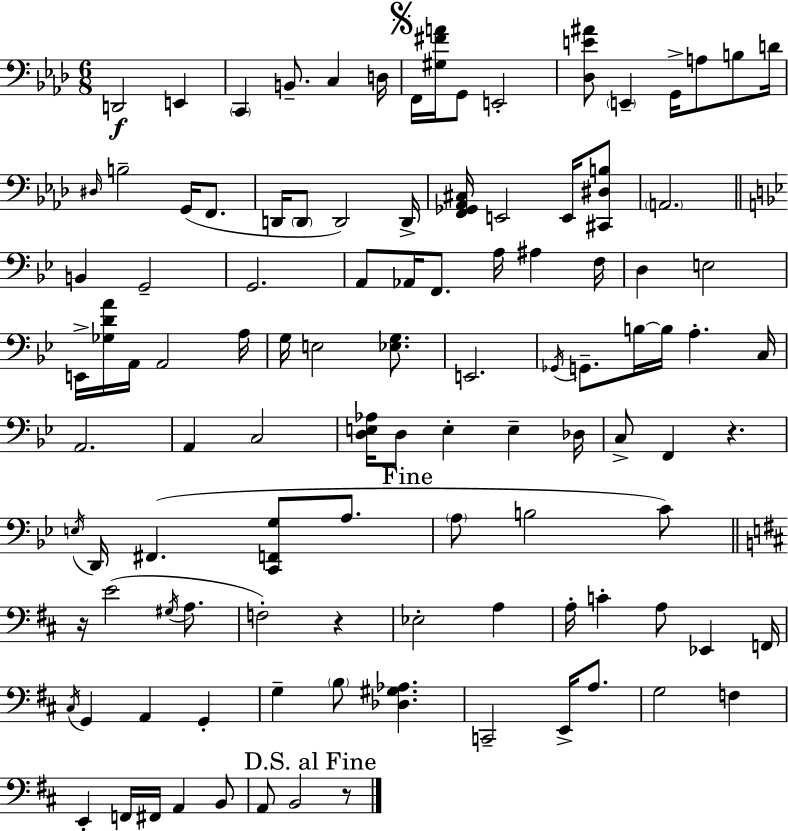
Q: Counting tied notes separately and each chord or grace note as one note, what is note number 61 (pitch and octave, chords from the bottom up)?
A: E3